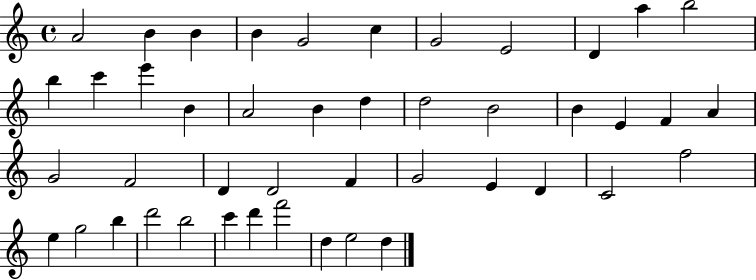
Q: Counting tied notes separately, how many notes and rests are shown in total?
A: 45